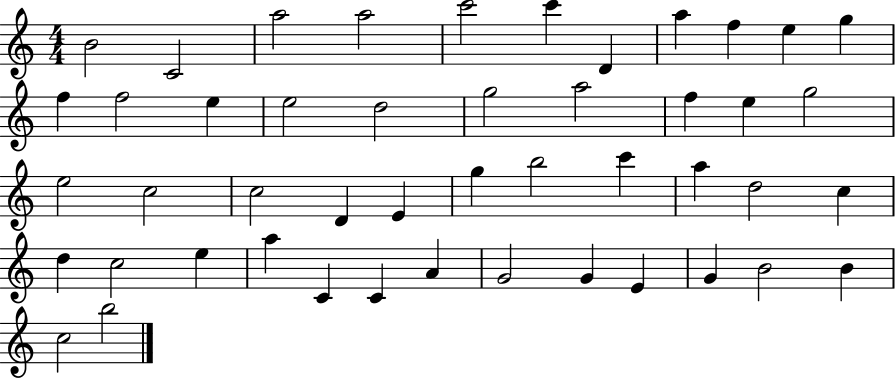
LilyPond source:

{
  \clef treble
  \numericTimeSignature
  \time 4/4
  \key c \major
  b'2 c'2 | a''2 a''2 | c'''2 c'''4 d'4 | a''4 f''4 e''4 g''4 | \break f''4 f''2 e''4 | e''2 d''2 | g''2 a''2 | f''4 e''4 g''2 | \break e''2 c''2 | c''2 d'4 e'4 | g''4 b''2 c'''4 | a''4 d''2 c''4 | \break d''4 c''2 e''4 | a''4 c'4 c'4 a'4 | g'2 g'4 e'4 | g'4 b'2 b'4 | \break c''2 b''2 | \bar "|."
}